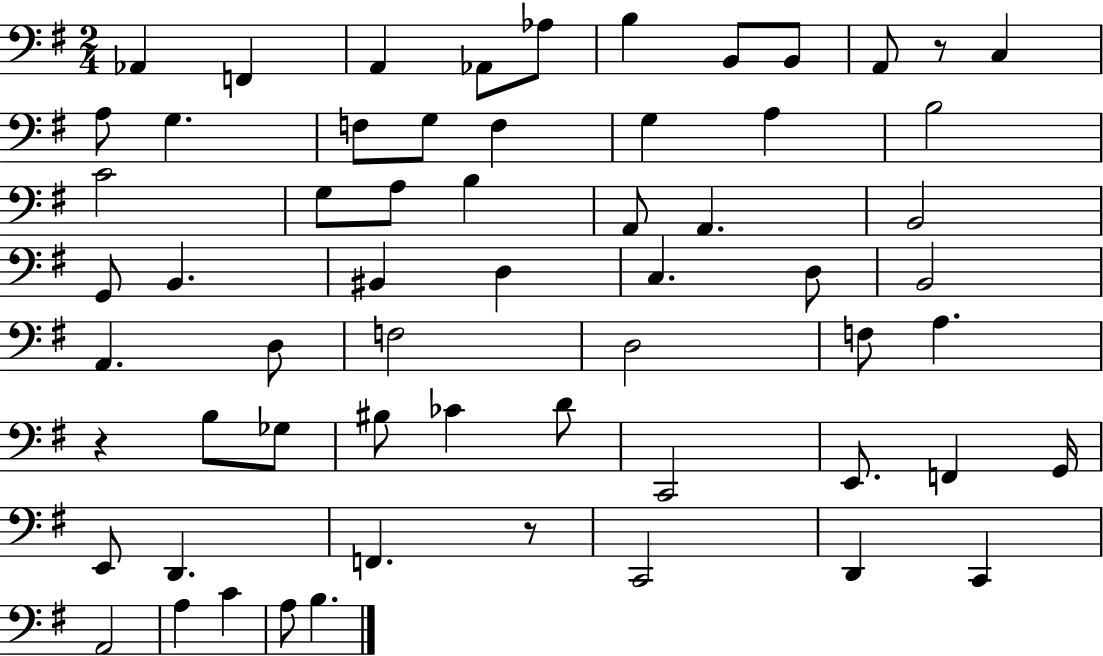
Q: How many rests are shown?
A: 3